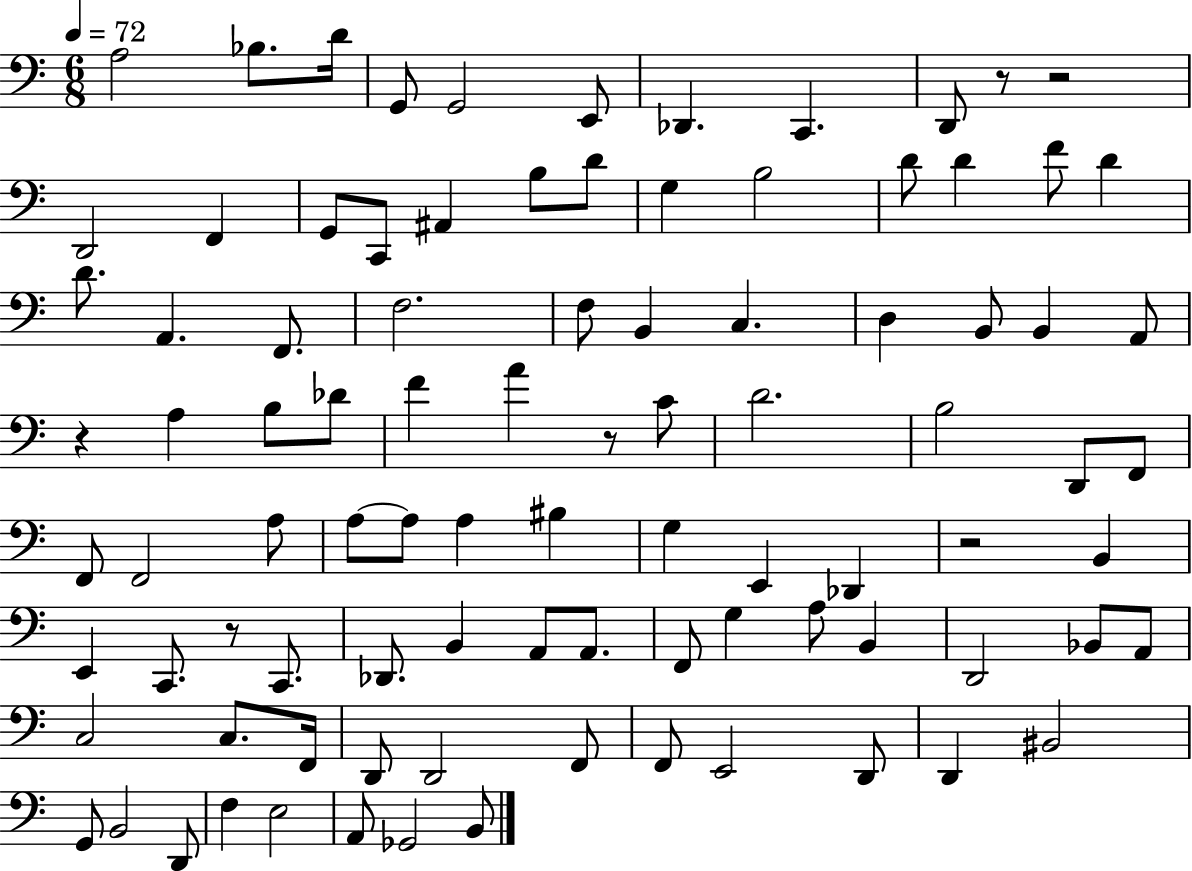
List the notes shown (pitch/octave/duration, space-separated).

A3/h Bb3/e. D4/s G2/e G2/h E2/e Db2/q. C2/q. D2/e R/e R/h D2/h F2/q G2/e C2/e A#2/q B3/e D4/e G3/q B3/h D4/e D4/q F4/e D4/q D4/e. A2/q. F2/e. F3/h. F3/e B2/q C3/q. D3/q B2/e B2/q A2/e R/q A3/q B3/e Db4/e F4/q A4/q R/e C4/e D4/h. B3/h D2/e F2/e F2/e F2/h A3/e A3/e A3/e A3/q B#3/q G3/q E2/q Db2/q R/h B2/q E2/q C2/e. R/e C2/e. Db2/e. B2/q A2/e A2/e. F2/e G3/q A3/e B2/q D2/h Bb2/e A2/e C3/h C3/e. F2/s D2/e D2/h F2/e F2/e E2/h D2/e D2/q B#2/h G2/e B2/h D2/e F3/q E3/h A2/e Gb2/h B2/e